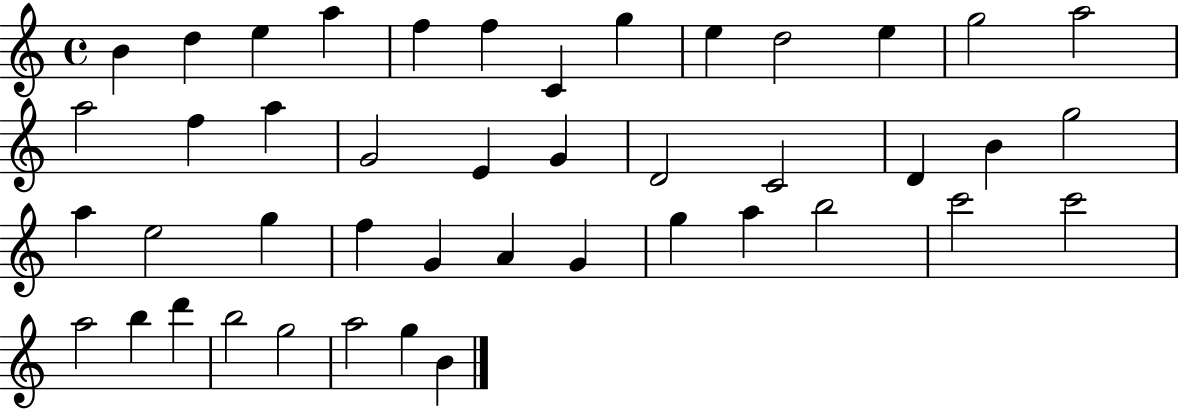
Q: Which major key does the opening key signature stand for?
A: C major